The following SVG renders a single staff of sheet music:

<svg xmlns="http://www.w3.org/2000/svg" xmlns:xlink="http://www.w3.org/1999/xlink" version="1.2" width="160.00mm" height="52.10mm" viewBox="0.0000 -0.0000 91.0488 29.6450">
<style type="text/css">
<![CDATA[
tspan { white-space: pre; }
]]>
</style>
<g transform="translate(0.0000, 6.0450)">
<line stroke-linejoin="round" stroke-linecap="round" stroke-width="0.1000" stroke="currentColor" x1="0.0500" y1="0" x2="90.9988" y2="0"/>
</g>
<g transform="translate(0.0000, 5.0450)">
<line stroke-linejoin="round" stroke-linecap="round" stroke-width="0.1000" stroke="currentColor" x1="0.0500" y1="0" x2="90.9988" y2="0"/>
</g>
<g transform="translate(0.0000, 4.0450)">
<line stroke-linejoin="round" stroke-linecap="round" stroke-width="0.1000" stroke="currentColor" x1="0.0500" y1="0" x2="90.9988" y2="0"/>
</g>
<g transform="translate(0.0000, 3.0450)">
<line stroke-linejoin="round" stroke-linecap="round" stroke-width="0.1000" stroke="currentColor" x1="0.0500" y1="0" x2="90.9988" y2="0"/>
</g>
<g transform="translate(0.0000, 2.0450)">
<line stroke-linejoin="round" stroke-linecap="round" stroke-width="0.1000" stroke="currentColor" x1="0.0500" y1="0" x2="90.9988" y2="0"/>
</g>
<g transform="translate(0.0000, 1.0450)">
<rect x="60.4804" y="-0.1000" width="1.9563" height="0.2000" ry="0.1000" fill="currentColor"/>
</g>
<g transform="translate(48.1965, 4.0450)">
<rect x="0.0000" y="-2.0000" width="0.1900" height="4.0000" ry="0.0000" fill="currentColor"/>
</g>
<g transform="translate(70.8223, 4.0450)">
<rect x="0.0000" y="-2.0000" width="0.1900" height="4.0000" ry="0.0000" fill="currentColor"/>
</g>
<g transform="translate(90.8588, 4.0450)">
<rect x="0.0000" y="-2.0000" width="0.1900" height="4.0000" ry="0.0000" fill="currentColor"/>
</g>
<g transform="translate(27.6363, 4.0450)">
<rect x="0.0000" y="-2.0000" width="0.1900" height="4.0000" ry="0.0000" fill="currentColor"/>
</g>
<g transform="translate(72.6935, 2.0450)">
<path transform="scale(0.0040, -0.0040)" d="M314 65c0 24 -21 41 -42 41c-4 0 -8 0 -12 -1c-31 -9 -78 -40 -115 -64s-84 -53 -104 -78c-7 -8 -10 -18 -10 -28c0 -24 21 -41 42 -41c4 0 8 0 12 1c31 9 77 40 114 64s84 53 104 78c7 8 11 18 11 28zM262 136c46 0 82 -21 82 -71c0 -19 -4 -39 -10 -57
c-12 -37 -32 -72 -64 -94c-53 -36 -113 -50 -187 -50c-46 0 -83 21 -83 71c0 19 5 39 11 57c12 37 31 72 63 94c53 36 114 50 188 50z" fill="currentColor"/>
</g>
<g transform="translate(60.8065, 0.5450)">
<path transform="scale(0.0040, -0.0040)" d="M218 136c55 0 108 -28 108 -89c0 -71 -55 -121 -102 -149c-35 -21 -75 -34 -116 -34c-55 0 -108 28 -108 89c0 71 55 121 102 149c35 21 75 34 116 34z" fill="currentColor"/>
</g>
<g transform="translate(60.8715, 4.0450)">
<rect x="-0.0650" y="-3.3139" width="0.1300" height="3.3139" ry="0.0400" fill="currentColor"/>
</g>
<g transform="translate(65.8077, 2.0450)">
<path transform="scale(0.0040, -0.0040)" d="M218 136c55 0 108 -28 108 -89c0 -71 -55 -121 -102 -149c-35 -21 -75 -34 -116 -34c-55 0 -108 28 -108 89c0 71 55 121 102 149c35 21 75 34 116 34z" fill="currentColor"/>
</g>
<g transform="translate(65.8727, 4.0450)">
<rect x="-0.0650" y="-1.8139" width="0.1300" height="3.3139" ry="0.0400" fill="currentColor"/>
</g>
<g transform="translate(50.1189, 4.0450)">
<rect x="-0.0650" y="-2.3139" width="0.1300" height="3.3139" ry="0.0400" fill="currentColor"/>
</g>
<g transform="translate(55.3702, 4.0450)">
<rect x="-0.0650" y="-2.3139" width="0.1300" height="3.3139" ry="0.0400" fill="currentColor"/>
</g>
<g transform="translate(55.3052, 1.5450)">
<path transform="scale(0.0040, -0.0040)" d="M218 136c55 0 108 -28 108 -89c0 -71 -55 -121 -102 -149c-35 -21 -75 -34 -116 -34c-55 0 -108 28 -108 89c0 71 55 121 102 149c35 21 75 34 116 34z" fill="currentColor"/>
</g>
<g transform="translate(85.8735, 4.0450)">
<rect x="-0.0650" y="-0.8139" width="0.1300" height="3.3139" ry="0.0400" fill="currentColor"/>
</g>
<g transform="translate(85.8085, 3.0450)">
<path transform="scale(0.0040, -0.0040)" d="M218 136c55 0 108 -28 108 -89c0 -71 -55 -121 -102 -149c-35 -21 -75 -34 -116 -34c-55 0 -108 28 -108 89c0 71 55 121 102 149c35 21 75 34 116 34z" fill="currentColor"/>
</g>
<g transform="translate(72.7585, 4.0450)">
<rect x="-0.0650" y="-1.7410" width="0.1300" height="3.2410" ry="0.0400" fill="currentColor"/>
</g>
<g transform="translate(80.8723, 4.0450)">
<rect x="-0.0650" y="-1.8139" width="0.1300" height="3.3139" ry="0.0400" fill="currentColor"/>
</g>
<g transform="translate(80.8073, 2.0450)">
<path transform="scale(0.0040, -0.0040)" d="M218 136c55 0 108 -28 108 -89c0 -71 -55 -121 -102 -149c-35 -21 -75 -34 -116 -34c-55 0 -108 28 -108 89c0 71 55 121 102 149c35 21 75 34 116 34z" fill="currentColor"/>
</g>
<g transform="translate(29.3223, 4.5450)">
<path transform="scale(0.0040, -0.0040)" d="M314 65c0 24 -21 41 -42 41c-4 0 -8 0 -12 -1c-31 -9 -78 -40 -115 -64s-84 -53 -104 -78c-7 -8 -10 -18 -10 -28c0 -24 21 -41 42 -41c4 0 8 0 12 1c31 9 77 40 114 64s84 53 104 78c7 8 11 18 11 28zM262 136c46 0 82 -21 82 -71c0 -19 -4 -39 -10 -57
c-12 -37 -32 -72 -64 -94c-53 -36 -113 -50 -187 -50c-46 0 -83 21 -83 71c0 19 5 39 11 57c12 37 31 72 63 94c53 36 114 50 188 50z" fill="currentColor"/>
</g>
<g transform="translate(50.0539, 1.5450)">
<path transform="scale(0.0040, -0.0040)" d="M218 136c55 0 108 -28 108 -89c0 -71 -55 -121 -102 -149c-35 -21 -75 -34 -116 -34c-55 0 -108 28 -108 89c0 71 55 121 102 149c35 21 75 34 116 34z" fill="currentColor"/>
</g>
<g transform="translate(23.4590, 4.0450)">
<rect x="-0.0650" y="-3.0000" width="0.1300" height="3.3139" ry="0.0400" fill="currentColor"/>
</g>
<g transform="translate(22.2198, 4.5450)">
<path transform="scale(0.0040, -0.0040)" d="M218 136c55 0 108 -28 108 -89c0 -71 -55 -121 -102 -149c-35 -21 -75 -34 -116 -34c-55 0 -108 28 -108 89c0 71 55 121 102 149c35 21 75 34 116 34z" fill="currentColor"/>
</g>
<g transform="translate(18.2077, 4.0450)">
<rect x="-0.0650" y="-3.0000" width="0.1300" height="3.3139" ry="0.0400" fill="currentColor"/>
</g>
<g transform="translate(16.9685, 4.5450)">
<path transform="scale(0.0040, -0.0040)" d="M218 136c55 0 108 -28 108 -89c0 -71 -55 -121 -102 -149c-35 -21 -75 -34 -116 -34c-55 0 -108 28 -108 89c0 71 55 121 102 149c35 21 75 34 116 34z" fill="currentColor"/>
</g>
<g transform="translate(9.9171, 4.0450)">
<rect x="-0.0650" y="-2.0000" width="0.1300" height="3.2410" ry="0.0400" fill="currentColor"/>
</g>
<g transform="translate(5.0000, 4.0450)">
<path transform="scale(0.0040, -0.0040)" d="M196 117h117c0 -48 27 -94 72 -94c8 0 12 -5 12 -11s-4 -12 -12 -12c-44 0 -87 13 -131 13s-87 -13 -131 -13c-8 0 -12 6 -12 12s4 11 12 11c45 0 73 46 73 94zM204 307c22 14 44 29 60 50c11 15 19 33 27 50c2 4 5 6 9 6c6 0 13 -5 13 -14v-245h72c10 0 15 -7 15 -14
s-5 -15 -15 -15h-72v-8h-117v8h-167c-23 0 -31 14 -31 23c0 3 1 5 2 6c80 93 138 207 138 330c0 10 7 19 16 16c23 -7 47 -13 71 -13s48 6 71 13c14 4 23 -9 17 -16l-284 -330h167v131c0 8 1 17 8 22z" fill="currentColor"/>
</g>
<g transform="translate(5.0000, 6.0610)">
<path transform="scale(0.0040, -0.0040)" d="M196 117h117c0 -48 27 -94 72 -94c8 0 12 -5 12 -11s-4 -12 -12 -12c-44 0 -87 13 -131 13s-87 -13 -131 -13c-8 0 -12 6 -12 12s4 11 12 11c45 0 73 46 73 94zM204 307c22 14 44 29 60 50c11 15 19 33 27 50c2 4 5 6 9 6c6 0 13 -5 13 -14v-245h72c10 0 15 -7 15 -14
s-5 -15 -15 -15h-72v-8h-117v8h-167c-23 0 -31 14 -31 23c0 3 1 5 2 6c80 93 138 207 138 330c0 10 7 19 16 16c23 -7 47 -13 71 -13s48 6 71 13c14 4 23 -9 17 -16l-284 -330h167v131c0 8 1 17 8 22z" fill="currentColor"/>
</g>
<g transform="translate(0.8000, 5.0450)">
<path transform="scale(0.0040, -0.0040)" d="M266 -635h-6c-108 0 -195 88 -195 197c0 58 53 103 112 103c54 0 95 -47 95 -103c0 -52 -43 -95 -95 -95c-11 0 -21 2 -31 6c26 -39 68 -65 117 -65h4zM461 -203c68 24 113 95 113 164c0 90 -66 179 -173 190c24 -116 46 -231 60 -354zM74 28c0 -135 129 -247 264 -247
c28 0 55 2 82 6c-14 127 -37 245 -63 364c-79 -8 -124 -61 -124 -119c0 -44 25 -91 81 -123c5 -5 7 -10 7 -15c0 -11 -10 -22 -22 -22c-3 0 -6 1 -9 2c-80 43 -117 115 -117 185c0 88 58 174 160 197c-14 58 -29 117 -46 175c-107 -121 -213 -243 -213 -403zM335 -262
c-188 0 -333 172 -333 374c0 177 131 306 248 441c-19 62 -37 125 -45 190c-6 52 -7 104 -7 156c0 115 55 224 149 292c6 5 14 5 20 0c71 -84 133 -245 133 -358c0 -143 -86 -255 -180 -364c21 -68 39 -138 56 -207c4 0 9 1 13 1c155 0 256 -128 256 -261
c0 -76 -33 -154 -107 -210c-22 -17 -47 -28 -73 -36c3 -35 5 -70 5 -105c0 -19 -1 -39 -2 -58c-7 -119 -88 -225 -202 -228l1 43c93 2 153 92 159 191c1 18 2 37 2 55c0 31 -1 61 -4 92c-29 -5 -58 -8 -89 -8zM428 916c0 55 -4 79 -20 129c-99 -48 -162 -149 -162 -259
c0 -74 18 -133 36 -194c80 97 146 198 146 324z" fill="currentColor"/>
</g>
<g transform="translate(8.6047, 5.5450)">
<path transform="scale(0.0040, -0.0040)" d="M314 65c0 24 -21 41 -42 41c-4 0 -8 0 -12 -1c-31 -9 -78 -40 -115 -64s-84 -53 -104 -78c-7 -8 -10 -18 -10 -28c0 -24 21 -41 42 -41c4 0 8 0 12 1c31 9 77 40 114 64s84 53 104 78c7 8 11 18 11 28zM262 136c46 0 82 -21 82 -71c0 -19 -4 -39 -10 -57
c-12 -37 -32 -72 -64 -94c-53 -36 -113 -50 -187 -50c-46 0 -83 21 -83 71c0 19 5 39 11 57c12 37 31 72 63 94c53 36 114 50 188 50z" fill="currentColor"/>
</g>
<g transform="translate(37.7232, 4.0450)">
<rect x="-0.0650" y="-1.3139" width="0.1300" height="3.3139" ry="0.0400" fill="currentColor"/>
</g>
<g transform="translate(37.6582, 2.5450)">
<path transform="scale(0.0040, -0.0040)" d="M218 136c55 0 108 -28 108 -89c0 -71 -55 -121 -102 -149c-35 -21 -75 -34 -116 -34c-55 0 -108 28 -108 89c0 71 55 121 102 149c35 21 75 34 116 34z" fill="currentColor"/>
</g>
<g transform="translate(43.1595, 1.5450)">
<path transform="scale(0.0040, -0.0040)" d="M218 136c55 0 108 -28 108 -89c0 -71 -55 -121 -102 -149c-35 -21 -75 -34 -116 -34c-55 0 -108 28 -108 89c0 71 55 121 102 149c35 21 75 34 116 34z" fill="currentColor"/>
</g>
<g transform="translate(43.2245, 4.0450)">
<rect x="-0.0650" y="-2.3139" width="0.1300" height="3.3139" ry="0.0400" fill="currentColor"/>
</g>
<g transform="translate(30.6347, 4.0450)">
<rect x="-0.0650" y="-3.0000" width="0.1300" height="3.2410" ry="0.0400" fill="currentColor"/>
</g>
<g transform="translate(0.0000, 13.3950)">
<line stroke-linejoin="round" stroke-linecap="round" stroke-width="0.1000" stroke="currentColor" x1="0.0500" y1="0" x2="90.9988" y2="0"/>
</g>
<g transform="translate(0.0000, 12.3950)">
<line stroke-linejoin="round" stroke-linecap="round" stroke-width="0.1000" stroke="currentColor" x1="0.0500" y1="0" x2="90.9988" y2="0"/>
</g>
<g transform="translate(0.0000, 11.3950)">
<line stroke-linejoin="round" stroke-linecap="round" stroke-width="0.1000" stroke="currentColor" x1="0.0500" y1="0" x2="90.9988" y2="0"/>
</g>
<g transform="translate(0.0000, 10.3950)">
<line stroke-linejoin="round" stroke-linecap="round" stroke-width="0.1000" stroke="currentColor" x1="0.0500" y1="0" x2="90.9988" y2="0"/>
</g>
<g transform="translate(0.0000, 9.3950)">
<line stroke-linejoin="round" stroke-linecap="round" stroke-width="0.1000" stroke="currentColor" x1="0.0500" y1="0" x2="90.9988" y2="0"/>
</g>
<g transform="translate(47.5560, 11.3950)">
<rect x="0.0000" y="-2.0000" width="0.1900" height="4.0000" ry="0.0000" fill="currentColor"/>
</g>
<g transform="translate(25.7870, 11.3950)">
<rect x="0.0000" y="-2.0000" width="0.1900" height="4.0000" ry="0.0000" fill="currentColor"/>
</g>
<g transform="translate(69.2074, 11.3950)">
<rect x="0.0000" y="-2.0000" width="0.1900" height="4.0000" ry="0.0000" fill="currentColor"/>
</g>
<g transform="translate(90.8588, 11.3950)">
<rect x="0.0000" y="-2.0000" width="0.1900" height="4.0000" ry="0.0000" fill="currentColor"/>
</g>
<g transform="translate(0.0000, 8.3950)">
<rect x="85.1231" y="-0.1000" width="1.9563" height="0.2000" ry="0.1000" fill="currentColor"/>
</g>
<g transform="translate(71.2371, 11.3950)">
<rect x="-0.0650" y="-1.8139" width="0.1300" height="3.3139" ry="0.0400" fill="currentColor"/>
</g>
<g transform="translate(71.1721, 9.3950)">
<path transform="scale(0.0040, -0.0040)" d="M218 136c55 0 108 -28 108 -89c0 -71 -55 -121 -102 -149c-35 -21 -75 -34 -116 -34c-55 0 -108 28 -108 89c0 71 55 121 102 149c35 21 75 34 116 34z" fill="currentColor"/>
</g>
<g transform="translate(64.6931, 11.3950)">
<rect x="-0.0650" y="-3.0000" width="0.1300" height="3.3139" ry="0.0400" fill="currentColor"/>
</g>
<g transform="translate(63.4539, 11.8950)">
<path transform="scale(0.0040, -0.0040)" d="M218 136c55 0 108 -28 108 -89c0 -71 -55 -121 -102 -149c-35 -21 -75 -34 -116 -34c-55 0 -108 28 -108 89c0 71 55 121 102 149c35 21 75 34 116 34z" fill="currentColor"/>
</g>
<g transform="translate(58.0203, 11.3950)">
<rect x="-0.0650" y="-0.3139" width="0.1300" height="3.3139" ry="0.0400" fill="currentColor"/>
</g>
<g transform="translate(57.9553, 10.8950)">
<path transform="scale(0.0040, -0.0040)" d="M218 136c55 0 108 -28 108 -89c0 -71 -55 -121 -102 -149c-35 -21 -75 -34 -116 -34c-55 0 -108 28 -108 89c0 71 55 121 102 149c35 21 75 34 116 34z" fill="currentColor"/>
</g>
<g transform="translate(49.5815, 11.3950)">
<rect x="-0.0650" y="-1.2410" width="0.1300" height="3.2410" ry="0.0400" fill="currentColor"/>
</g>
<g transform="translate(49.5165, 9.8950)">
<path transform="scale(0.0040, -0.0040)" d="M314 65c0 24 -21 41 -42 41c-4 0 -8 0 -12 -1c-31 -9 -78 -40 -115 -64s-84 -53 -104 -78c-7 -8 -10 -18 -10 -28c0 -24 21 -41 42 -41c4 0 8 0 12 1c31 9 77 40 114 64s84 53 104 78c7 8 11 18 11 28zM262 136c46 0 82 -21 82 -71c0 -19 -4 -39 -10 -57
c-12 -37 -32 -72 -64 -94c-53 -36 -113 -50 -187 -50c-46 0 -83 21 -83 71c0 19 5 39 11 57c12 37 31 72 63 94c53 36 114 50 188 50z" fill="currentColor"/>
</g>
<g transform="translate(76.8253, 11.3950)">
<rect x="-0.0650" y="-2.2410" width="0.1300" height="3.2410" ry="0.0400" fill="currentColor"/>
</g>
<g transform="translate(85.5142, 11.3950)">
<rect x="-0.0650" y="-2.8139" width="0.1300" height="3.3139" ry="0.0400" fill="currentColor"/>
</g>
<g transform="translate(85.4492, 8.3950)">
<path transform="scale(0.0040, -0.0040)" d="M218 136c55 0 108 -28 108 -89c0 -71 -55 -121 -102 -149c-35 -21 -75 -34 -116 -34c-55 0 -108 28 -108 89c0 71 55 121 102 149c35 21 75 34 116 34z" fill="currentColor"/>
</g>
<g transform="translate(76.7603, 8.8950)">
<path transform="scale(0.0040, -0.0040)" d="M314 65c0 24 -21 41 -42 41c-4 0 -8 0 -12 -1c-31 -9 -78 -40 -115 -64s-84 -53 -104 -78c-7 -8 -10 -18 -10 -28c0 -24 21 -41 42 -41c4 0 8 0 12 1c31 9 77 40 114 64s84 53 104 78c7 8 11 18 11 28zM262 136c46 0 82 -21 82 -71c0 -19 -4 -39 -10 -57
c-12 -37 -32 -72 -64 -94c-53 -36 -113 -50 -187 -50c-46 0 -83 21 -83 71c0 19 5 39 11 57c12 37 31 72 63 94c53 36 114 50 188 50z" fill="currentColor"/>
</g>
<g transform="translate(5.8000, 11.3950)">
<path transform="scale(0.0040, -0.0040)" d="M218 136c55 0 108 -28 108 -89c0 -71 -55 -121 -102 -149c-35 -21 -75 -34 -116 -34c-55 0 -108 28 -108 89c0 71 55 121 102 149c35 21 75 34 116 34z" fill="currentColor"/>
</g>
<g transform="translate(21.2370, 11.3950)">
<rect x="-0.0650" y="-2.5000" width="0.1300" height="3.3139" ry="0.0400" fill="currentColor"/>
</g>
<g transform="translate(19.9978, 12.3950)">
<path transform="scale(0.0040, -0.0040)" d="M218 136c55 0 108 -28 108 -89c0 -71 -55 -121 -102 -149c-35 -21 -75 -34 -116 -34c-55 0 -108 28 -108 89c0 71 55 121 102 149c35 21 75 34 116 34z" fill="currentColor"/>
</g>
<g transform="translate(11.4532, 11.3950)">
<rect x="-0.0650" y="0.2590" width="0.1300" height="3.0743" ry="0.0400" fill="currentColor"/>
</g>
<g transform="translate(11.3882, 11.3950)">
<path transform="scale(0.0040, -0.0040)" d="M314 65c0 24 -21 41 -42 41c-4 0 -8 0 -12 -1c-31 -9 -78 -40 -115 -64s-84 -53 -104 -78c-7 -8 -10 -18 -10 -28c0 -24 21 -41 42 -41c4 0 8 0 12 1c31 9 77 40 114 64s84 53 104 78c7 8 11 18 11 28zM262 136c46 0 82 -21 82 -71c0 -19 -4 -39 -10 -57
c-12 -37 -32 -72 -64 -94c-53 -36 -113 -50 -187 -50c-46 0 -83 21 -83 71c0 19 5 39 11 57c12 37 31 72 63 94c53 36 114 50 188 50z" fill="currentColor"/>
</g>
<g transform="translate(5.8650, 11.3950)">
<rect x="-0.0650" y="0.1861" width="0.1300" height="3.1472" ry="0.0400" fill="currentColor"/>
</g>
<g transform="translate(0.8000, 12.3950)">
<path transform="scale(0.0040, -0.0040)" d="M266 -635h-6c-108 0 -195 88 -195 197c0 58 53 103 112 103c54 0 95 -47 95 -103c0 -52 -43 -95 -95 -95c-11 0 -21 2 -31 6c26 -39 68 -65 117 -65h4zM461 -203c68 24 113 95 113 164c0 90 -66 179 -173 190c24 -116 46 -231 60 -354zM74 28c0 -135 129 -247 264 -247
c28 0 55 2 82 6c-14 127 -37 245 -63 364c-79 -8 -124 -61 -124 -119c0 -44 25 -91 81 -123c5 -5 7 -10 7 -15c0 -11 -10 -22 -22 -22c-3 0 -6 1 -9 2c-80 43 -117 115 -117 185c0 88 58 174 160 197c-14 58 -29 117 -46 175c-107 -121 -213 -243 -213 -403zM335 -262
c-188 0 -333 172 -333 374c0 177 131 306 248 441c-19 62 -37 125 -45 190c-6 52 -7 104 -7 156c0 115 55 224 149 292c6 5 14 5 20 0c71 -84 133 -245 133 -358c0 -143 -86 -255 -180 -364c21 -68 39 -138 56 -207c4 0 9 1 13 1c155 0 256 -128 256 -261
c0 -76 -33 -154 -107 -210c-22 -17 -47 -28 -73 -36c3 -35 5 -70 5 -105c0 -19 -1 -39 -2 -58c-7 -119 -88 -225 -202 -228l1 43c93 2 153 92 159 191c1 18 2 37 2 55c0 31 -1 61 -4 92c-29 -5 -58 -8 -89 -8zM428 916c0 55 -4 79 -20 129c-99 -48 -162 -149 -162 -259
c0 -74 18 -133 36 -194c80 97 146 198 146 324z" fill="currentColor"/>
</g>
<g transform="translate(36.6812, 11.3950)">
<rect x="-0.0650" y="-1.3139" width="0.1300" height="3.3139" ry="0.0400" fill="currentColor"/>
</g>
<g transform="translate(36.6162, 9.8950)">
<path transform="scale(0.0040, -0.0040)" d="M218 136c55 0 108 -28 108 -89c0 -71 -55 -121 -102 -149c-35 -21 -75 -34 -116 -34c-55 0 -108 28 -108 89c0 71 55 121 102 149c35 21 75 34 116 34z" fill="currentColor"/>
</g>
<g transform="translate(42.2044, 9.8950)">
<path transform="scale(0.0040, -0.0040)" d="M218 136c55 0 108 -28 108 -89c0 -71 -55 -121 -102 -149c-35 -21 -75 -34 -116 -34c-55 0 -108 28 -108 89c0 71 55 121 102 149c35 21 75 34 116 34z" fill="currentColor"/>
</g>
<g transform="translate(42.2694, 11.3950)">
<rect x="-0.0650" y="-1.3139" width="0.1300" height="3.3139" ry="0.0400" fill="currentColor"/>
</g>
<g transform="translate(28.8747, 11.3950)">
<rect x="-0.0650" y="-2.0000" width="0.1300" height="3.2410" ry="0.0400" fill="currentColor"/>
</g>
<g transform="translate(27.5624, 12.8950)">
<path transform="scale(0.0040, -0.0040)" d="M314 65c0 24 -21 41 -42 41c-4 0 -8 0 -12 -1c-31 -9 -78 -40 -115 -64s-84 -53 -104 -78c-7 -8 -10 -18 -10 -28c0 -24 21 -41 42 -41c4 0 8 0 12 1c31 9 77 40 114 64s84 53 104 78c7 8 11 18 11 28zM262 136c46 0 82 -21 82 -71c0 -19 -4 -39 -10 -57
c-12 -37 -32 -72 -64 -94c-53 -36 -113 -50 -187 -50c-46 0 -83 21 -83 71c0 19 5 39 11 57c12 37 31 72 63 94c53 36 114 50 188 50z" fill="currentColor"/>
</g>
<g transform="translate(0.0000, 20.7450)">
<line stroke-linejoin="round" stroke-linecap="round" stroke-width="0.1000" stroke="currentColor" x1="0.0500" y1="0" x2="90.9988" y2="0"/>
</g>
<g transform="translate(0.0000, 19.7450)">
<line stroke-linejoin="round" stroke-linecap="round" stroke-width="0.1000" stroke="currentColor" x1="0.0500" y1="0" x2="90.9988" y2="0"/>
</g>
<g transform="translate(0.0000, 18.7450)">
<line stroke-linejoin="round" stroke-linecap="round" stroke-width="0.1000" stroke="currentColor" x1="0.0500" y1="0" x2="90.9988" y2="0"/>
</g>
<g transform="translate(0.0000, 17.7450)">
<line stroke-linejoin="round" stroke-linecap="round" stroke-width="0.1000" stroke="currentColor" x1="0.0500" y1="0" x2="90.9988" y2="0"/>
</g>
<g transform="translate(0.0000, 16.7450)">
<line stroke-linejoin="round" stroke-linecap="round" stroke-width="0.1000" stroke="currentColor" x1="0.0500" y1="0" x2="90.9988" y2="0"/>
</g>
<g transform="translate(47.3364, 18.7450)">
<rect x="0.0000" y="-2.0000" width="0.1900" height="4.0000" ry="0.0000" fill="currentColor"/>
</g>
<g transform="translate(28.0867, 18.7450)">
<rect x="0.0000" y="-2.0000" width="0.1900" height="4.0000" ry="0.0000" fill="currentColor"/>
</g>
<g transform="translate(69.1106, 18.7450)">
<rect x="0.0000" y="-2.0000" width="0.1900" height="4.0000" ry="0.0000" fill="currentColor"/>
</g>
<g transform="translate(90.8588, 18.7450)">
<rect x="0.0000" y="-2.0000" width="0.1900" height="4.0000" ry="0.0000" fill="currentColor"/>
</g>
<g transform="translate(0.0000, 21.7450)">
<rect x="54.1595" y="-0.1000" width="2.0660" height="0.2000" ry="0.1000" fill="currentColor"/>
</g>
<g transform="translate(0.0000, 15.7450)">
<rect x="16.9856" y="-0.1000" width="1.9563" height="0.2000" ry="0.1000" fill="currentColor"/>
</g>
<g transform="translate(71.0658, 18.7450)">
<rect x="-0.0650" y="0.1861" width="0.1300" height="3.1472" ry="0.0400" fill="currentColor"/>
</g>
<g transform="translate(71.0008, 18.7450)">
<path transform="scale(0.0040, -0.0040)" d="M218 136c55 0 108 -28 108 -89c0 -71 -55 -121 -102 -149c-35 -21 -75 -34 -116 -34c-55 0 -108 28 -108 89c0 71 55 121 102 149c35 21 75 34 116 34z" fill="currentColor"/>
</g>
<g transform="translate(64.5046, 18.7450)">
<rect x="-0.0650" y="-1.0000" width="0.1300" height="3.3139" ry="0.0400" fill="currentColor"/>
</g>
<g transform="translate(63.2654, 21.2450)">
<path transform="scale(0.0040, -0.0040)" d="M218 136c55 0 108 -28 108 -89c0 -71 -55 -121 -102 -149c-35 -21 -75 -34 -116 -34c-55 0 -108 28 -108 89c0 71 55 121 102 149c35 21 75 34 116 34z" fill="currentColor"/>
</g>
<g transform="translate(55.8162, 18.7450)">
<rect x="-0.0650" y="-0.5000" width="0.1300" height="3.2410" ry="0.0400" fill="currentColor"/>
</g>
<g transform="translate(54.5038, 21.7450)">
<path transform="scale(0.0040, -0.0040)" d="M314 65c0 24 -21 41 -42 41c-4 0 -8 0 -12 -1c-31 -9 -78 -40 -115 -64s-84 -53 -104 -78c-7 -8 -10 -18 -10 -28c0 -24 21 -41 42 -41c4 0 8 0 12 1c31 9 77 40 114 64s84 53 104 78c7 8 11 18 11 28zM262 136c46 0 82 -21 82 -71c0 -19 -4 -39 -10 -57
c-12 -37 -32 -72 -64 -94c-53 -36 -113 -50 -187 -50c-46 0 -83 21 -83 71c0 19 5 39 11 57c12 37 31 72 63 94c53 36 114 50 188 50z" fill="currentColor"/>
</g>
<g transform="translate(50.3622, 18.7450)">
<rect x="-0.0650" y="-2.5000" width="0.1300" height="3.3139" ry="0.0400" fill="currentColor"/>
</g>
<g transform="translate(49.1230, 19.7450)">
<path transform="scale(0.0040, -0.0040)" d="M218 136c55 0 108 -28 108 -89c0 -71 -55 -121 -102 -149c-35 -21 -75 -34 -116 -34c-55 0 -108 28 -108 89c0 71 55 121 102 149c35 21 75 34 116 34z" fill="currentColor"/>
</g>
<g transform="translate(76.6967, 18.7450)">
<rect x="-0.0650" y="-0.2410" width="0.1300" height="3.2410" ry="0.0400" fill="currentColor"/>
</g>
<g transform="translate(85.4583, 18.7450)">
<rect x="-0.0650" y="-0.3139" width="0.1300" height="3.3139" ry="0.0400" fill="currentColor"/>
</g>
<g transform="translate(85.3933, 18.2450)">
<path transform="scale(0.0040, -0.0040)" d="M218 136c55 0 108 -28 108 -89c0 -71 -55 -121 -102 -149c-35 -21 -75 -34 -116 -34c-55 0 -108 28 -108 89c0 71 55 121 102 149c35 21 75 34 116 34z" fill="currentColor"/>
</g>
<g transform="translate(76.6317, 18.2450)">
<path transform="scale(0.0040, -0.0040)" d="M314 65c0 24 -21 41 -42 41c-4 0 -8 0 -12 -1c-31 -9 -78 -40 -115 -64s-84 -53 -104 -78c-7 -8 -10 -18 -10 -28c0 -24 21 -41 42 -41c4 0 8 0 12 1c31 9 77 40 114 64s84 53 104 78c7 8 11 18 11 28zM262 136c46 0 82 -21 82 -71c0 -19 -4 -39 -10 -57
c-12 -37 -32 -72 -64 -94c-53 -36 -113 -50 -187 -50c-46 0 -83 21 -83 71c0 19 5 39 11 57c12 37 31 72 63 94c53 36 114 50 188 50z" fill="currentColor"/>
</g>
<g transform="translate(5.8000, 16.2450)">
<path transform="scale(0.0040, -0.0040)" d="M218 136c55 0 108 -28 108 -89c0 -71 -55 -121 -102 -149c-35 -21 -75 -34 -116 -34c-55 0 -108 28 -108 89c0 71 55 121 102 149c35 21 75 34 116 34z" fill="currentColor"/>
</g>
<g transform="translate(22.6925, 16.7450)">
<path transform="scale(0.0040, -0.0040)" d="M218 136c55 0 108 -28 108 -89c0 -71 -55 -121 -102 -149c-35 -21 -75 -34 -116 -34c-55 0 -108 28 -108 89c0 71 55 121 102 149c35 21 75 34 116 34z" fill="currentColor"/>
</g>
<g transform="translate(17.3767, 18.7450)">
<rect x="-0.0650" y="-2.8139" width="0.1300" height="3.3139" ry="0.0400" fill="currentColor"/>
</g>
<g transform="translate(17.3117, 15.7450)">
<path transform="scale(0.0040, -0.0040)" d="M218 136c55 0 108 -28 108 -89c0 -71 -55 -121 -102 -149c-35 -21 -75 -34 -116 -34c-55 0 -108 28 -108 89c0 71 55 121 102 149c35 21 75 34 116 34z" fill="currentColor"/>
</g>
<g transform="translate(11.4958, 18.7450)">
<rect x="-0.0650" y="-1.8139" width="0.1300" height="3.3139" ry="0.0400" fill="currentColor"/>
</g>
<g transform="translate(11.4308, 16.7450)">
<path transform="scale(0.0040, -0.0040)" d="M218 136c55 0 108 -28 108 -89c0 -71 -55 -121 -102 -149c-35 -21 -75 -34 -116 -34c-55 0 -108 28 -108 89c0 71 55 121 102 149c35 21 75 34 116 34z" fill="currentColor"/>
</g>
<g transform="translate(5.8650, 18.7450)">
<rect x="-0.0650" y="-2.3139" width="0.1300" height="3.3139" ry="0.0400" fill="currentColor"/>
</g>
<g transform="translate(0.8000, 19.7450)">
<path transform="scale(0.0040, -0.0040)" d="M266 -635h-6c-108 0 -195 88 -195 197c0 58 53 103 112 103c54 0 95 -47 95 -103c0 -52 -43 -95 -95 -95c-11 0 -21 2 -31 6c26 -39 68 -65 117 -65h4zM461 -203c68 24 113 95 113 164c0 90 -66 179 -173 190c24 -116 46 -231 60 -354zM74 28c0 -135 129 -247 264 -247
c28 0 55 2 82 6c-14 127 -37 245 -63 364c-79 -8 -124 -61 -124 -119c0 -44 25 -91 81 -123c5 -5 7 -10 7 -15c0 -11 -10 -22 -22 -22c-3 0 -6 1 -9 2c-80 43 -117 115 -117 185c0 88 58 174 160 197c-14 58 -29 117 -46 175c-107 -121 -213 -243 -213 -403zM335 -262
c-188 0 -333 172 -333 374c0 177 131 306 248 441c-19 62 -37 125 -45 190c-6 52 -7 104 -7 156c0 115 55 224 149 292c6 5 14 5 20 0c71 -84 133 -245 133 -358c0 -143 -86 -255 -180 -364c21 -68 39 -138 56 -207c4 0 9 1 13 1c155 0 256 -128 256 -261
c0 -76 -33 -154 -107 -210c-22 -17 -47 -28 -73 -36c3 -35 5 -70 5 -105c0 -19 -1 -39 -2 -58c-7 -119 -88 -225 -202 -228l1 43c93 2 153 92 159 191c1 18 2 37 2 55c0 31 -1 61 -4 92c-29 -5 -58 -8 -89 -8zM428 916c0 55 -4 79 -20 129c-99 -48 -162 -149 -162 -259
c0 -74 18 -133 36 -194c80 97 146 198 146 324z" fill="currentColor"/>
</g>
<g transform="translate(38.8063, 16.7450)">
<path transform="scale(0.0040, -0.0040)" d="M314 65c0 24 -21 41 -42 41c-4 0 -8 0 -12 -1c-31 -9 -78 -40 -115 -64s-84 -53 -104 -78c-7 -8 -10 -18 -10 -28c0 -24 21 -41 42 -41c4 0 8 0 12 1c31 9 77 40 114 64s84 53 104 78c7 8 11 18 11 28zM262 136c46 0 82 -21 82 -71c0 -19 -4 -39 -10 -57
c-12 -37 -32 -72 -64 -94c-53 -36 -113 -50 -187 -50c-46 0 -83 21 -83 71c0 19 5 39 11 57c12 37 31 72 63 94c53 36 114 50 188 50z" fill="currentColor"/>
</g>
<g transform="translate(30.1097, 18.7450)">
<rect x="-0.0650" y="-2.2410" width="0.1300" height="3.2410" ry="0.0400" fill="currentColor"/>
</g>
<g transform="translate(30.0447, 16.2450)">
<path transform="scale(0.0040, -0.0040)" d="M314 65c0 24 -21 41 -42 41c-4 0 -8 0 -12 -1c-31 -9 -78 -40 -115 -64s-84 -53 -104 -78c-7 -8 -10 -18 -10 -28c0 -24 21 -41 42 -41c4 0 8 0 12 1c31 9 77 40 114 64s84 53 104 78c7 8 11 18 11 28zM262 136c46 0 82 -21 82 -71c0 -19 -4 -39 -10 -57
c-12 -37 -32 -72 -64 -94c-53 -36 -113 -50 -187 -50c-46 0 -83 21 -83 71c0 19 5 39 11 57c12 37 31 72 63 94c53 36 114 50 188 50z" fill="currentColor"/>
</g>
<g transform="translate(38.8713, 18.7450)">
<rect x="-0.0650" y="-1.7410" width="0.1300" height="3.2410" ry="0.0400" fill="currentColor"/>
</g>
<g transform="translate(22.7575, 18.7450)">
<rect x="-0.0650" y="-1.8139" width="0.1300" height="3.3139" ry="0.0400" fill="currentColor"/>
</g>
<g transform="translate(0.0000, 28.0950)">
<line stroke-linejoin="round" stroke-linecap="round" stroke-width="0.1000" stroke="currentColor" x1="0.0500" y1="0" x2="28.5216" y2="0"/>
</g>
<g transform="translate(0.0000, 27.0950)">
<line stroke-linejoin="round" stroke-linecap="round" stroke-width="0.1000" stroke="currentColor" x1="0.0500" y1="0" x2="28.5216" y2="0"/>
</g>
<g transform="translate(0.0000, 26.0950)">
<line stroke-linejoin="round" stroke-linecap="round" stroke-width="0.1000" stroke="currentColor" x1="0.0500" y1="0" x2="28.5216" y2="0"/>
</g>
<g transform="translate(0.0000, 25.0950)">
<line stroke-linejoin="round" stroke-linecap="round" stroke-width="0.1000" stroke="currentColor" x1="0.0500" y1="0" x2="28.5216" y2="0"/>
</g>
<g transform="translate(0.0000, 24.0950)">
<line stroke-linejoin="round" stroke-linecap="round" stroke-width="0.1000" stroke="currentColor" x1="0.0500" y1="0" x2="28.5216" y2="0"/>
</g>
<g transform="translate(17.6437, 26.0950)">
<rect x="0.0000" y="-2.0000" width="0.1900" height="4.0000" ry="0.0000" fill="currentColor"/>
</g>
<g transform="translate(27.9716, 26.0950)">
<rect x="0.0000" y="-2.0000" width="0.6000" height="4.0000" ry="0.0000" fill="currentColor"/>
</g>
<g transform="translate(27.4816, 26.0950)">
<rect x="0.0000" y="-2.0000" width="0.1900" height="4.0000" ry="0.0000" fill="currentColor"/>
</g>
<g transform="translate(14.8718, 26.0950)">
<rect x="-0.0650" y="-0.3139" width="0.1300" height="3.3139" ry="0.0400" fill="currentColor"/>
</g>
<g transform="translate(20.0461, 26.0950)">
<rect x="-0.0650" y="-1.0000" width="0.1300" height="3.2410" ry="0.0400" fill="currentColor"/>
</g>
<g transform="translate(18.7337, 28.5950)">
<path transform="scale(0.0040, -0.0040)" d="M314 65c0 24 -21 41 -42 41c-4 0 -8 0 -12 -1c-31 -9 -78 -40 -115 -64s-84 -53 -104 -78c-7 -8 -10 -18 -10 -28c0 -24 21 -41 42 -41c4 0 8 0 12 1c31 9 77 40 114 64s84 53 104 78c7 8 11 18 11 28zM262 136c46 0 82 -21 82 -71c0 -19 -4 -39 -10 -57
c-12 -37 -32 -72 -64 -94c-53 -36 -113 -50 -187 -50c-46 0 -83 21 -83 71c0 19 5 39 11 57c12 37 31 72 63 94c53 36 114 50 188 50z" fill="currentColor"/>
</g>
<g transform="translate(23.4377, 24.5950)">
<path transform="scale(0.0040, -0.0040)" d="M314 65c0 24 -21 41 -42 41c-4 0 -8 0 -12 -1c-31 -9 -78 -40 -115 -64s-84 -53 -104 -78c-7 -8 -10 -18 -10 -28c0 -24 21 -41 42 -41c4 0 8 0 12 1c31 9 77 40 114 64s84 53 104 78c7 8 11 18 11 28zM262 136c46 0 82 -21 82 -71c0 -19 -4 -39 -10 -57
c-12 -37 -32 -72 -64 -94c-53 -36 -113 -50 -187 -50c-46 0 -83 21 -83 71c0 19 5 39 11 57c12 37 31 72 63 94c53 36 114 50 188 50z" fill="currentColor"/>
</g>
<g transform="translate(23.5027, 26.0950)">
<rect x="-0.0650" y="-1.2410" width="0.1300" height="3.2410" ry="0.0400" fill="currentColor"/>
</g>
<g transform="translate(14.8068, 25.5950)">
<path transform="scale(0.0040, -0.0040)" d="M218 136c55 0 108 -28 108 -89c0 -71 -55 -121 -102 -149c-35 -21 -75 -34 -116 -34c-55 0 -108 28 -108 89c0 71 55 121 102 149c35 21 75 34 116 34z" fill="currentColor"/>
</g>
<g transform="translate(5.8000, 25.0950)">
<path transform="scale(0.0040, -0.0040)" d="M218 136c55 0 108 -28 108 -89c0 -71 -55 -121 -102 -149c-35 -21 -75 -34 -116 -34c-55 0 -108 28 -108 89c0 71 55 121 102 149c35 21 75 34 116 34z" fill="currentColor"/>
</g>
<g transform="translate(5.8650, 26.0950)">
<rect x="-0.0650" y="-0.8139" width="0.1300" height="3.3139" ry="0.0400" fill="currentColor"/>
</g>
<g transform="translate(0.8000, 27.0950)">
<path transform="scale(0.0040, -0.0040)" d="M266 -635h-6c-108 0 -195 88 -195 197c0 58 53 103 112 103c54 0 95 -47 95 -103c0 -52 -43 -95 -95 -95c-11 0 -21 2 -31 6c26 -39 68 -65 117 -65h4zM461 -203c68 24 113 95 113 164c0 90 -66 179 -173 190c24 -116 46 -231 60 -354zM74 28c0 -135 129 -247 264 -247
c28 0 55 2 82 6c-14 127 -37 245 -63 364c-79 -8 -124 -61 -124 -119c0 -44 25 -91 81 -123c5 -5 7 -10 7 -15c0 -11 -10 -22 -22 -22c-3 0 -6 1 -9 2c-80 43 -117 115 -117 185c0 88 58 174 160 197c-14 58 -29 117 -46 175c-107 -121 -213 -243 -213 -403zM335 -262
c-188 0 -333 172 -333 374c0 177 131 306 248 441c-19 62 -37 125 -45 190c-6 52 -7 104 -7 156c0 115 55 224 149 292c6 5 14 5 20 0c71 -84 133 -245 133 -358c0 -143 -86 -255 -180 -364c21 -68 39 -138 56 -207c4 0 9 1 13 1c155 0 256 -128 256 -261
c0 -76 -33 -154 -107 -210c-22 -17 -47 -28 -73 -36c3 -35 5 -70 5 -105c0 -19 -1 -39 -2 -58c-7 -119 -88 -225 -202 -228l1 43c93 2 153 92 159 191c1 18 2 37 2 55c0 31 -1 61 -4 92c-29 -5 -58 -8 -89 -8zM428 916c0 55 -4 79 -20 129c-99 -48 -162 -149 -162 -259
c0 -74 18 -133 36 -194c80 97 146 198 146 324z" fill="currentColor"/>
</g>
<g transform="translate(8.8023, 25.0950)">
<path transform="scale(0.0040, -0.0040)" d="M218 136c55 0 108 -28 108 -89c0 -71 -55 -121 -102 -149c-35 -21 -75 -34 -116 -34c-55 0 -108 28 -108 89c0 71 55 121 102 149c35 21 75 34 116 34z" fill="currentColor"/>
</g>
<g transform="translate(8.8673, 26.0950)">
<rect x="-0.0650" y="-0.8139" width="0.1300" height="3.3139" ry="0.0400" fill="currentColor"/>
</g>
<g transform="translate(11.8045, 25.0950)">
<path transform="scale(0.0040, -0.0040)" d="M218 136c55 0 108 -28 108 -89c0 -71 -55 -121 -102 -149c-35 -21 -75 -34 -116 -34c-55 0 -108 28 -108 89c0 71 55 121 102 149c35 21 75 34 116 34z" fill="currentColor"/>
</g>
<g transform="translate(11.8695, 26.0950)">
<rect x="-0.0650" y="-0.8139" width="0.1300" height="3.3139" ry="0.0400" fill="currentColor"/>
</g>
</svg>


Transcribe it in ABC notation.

X:1
T:
M:4/4
L:1/8
K:C
F4 A2 A2 | A4 e2 g2 | g2 g2 b2 f2 | f4 f2 d2 |
B2 B4 G2 | F4 e2 e2 | e4 c2 A2 | f2 g4 a2 |
g2 f2 a2 f2 | g4 f4 | G2 C4 D2 | B2 c4 c2 |
d2 d2 d2 c2 | D4 e4 |]